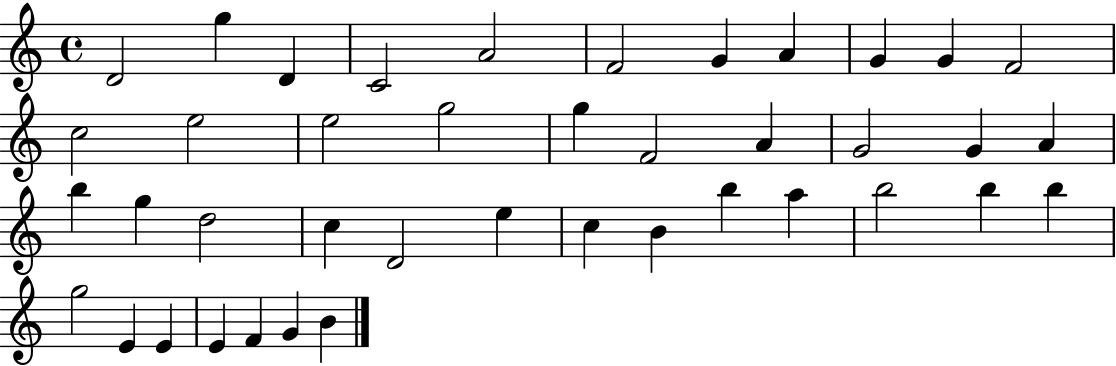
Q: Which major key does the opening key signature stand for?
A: C major